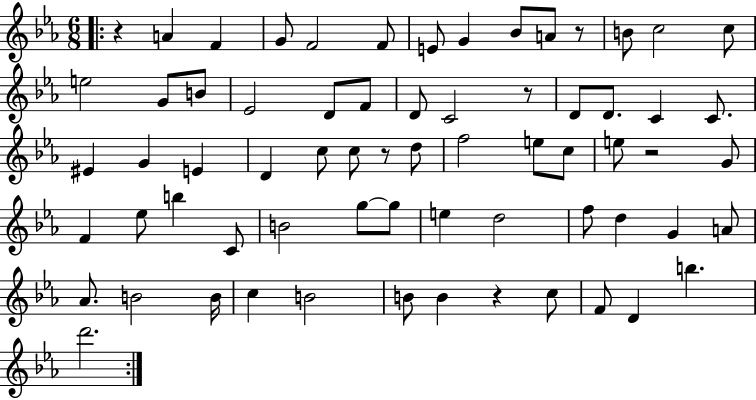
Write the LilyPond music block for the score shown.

{
  \clef treble
  \numericTimeSignature
  \time 6/8
  \key ees \major
  \repeat volta 2 { \bar ".|:" r4 a'4 f'4 | g'8 f'2 f'8 | e'8 g'4 bes'8 a'8 r8 | b'8 c''2 c''8 | \break e''2 g'8 b'8 | ees'2 d'8 f'8 | d'8 c'2 r8 | d'8 d'8. c'4 c'8. | \break eis'4 g'4 e'4 | d'4 c''8 c''8 r8 d''8 | f''2 e''8 c''8 | e''8 r2 g'8 | \break f'4 ees''8 b''4 c'8 | b'2 g''8~ g''8 | e''4 d''2 | f''8 d''4 g'4 a'8 | \break aes'8. b'2 b'16 | c''4 b'2 | b'8 b'4 r4 c''8 | f'8 d'4 b''4. | \break d'''2. | }
}